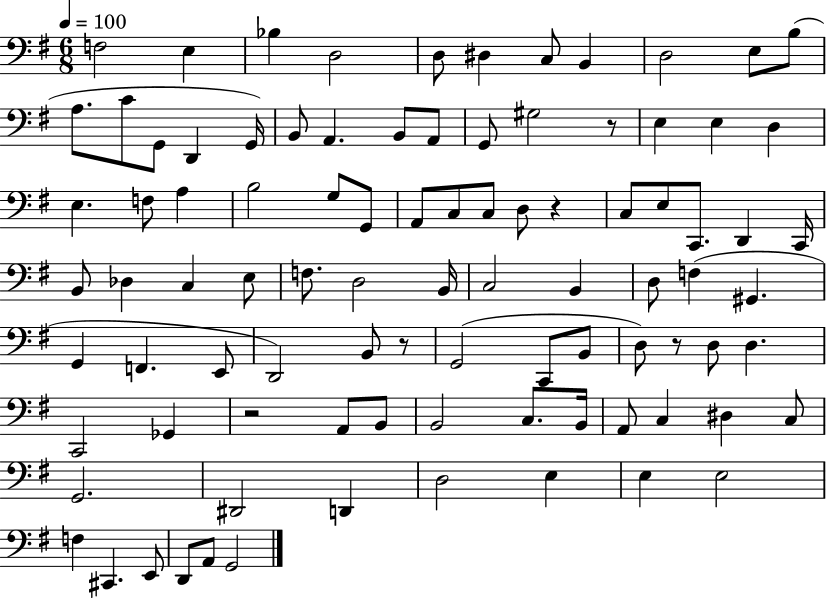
{
  \clef bass
  \numericTimeSignature
  \time 6/8
  \key g \major
  \tempo 4 = 100
  f2 e4 | bes4 d2 | d8 dis4 c8 b,4 | d2 e8 b8( | \break a8. c'8 g,8 d,4 g,16) | b,8 a,4. b,8 a,8 | g,8 gis2 r8 | e4 e4 d4 | \break e4. f8 a4 | b2 g8 g,8 | a,8 c8 c8 d8 r4 | c8 e8 c,8. d,4 c,16 | \break b,8 des4 c4 e8 | f8. d2 b,16 | c2 b,4 | d8 f4( gis,4. | \break g,4 f,4. e,8 | d,2) b,8 r8 | g,2( c,8 b,8 | d8) r8 d8 d4. | \break c,2 ges,4 | r2 a,8 b,8 | b,2 c8. b,16 | a,8 c4 dis4 c8 | \break g,2. | dis,2 d,4 | d2 e4 | e4 e2 | \break f4 cis,4. e,8 | d,8 a,8 g,2 | \bar "|."
}